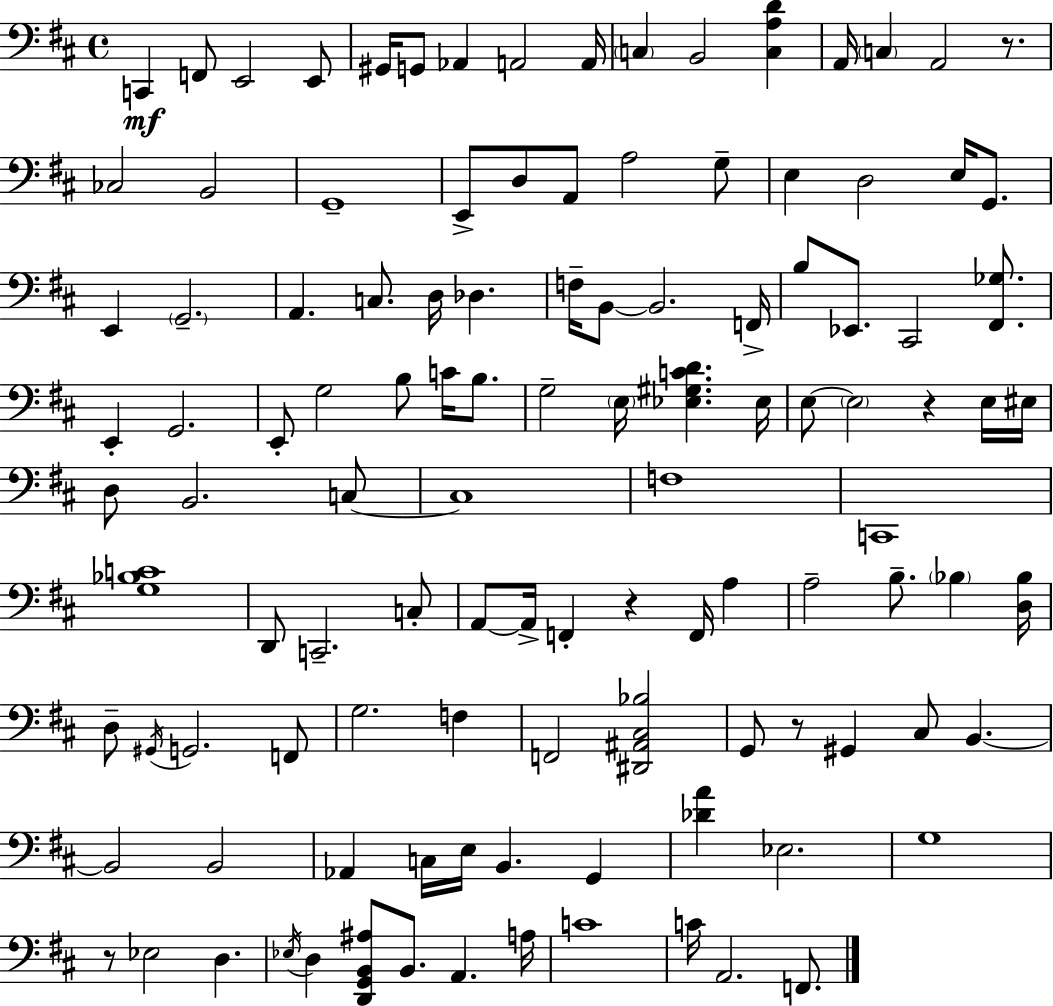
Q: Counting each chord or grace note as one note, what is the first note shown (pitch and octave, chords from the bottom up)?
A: C2